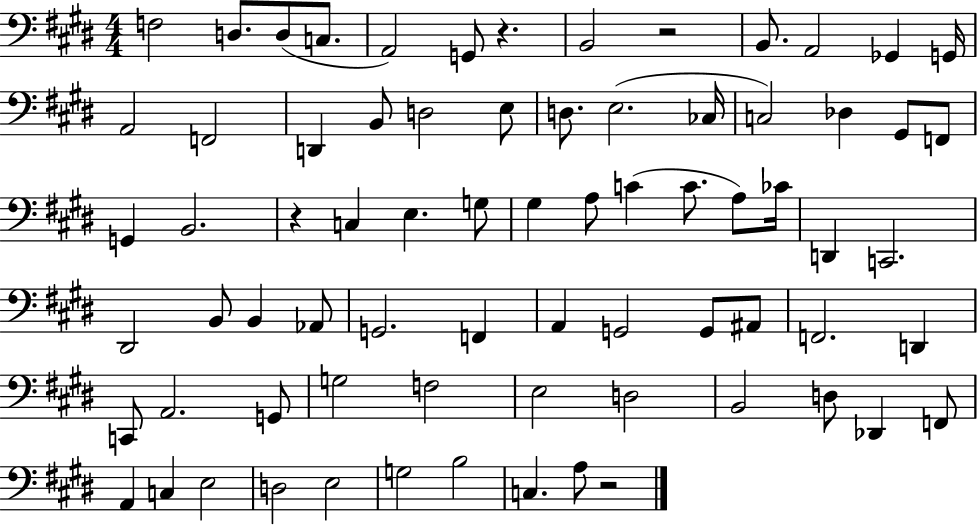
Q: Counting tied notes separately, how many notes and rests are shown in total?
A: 73